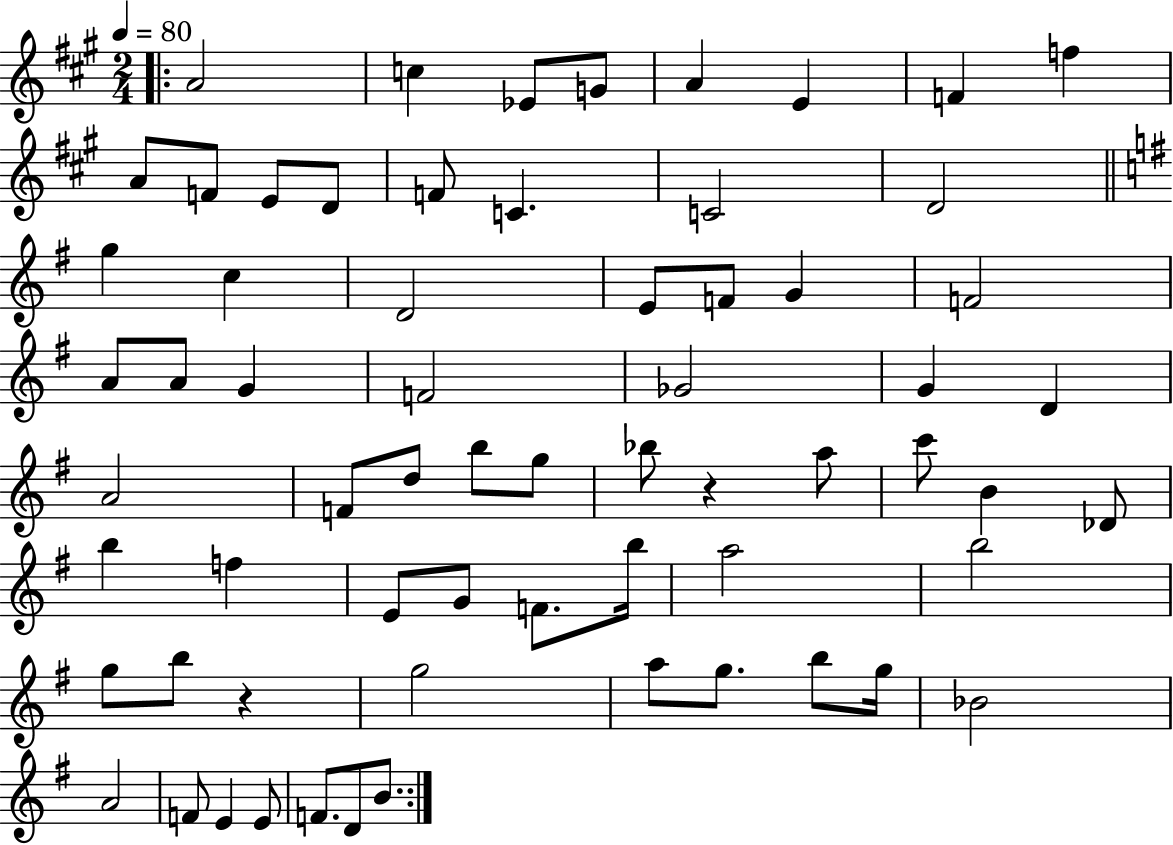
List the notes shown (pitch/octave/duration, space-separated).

A4/h C5/q Eb4/e G4/e A4/q E4/q F4/q F5/q A4/e F4/e E4/e D4/e F4/e C4/q. C4/h D4/h G5/q C5/q D4/h E4/e F4/e G4/q F4/h A4/e A4/e G4/q F4/h Gb4/h G4/q D4/q A4/h F4/e D5/e B5/e G5/e Bb5/e R/q A5/e C6/e B4/q Db4/e B5/q F5/q E4/e G4/e F4/e. B5/s A5/h B5/h G5/e B5/e R/q G5/h A5/e G5/e. B5/e G5/s Bb4/h A4/h F4/e E4/q E4/e F4/e. D4/e B4/e.